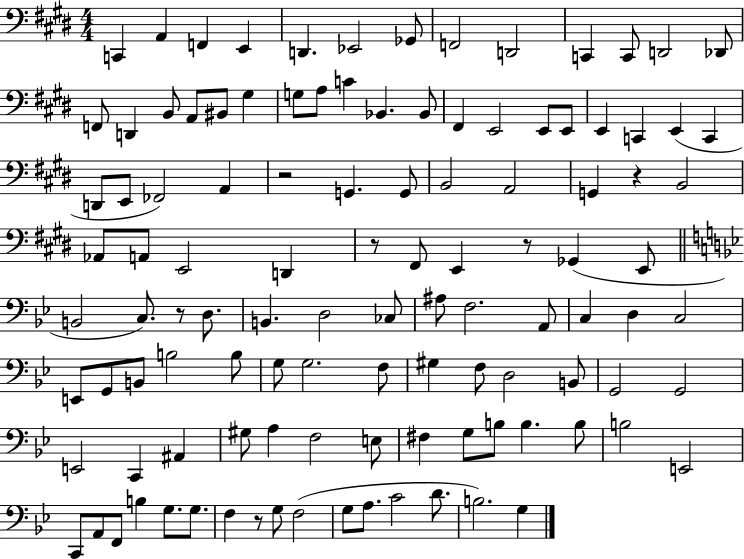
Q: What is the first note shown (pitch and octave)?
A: C2